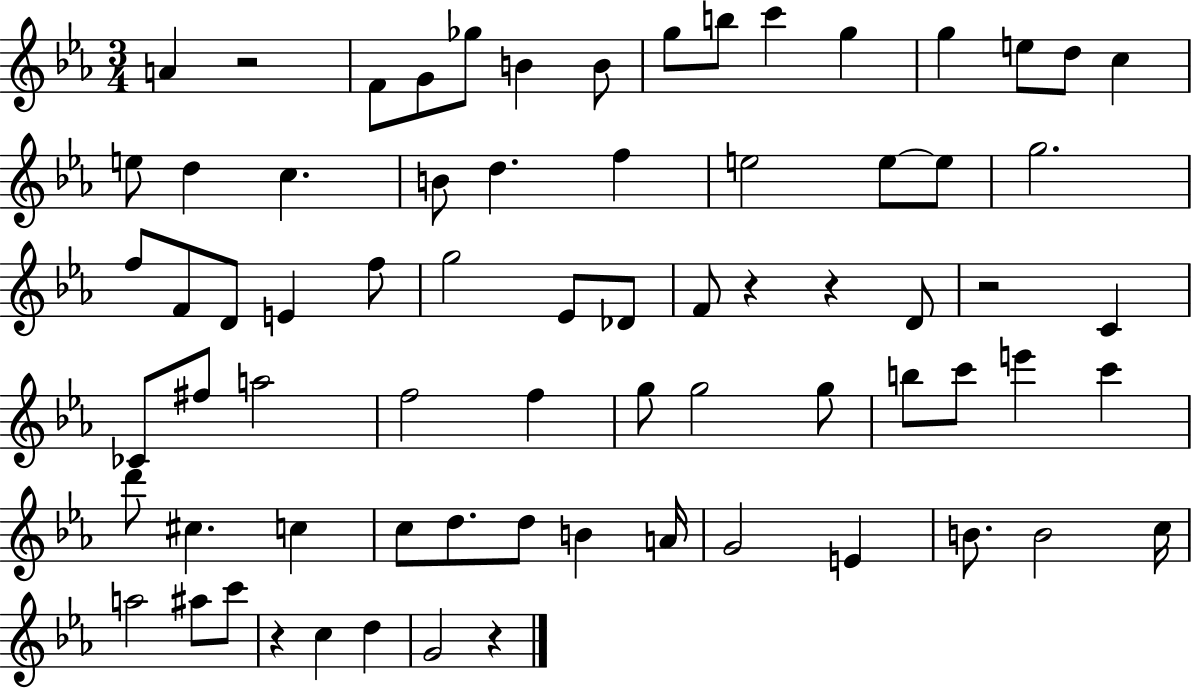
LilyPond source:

{
  \clef treble
  \numericTimeSignature
  \time 3/4
  \key ees \major
  a'4 r2 | f'8 g'8 ges''8 b'4 b'8 | g''8 b''8 c'''4 g''4 | g''4 e''8 d''8 c''4 | \break e''8 d''4 c''4. | b'8 d''4. f''4 | e''2 e''8~ e''8 | g''2. | \break f''8 f'8 d'8 e'4 f''8 | g''2 ees'8 des'8 | f'8 r4 r4 d'8 | r2 c'4 | \break ces'8 fis''8 a''2 | f''2 f''4 | g''8 g''2 g''8 | b''8 c'''8 e'''4 c'''4 | \break d'''8 cis''4. c''4 | c''8 d''8. d''8 b'4 a'16 | g'2 e'4 | b'8. b'2 c''16 | \break a''2 ais''8 c'''8 | r4 c''4 d''4 | g'2 r4 | \bar "|."
}